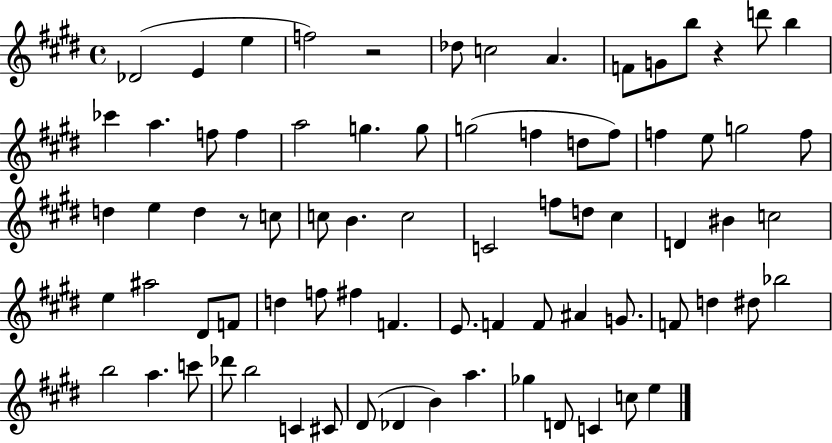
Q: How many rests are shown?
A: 3